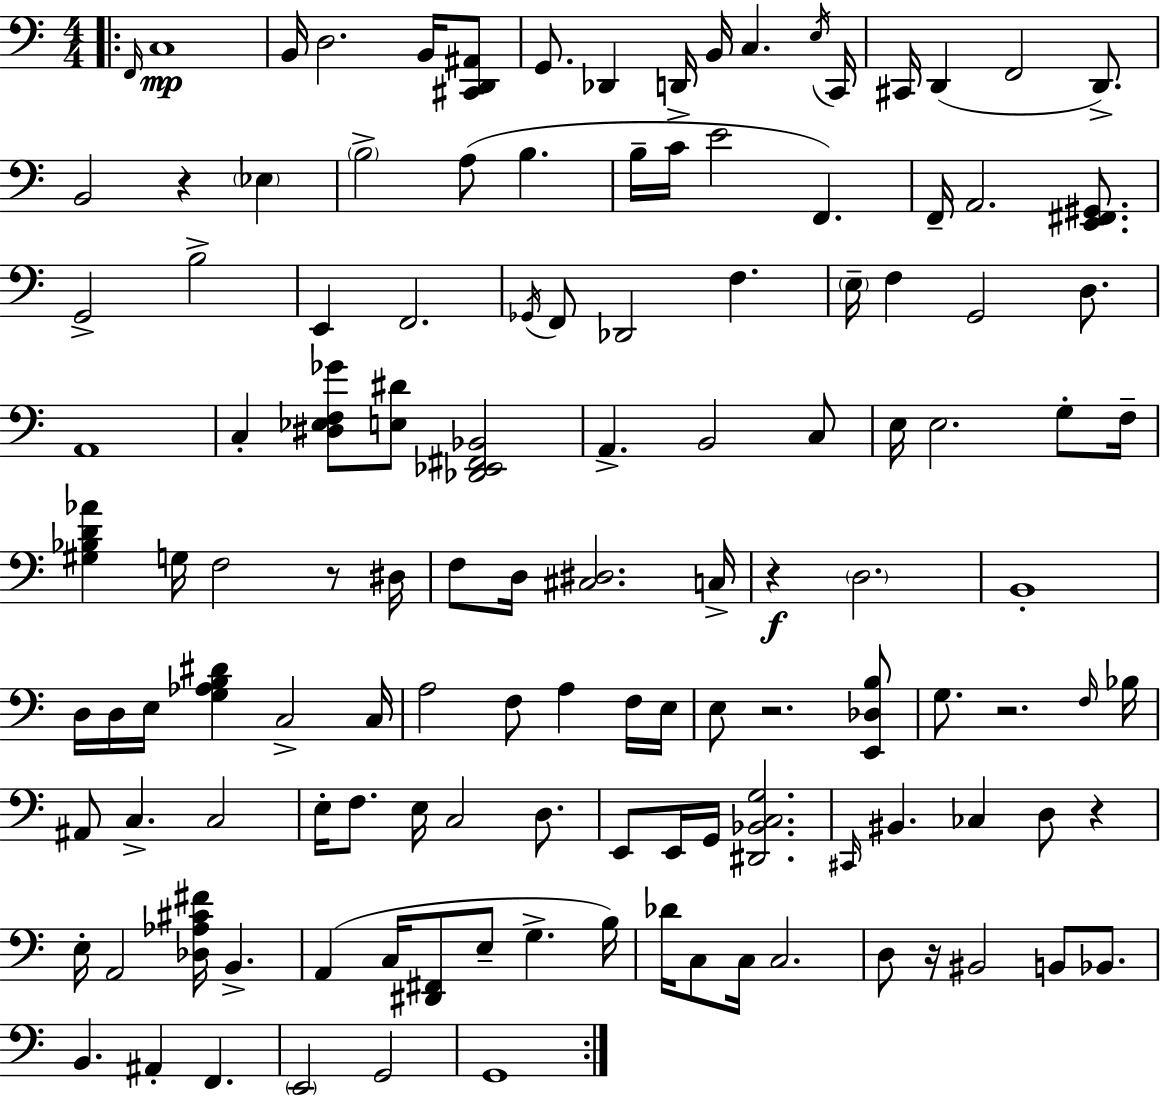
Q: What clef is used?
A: bass